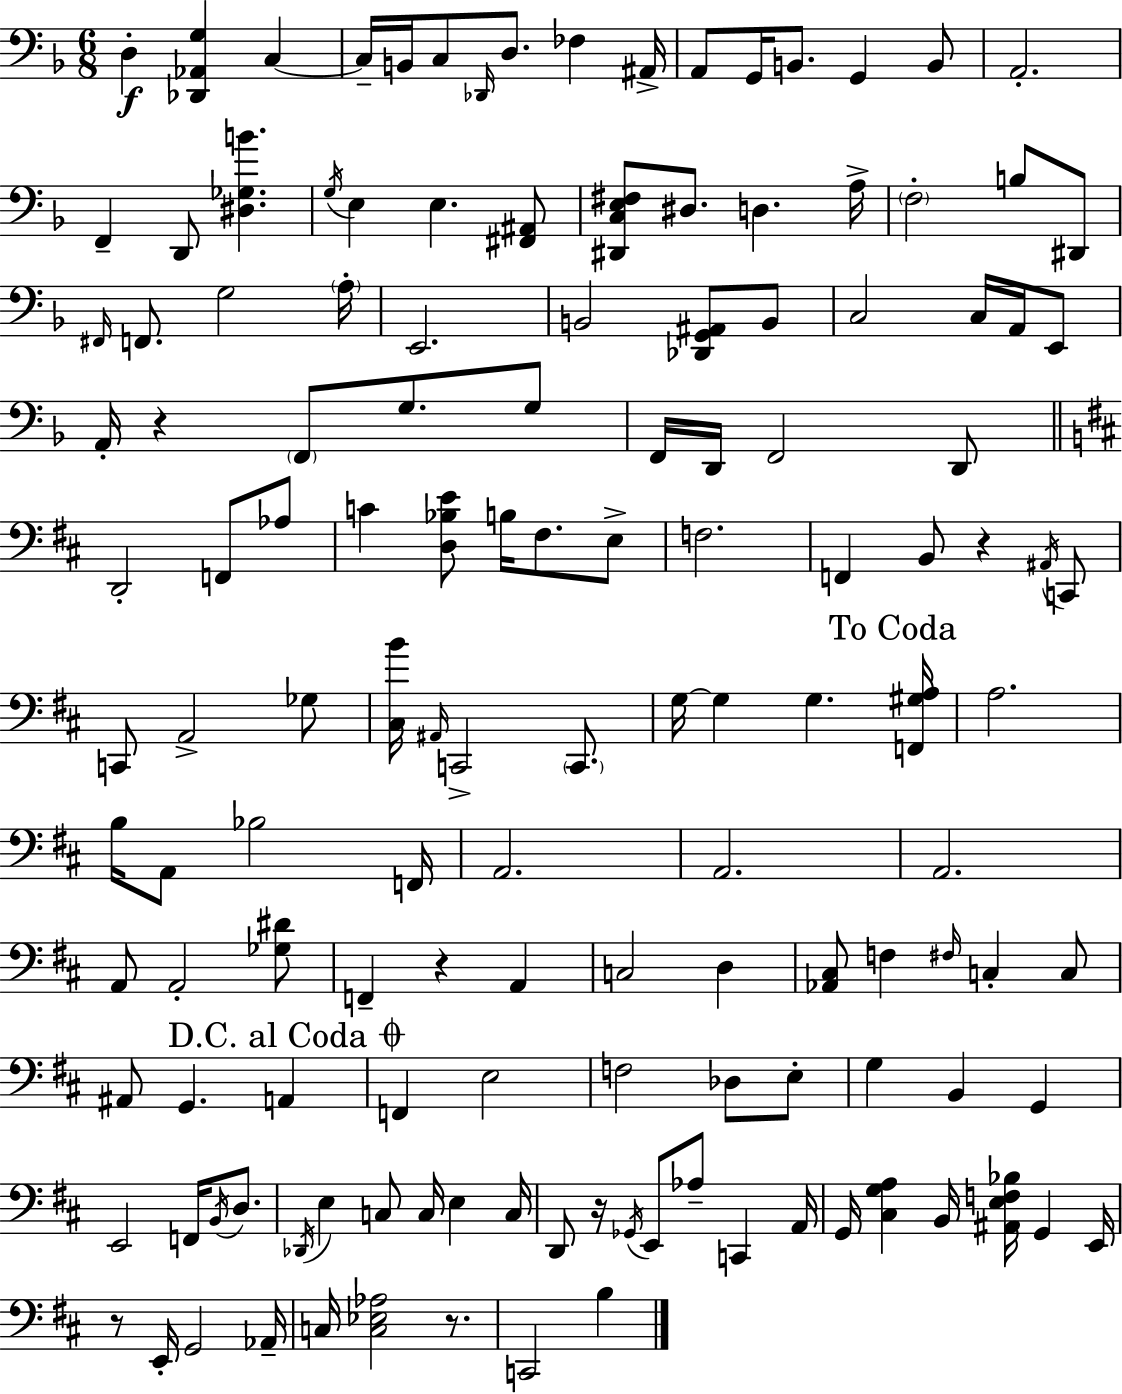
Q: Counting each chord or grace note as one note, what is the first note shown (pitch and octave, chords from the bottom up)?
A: D3